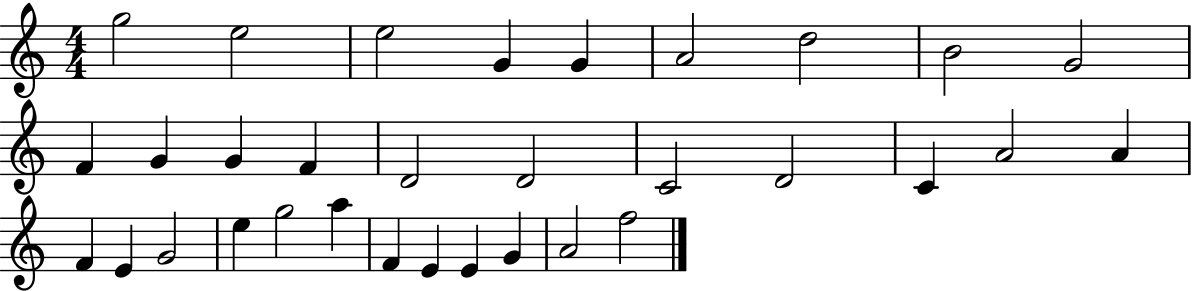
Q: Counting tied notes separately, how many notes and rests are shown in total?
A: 32